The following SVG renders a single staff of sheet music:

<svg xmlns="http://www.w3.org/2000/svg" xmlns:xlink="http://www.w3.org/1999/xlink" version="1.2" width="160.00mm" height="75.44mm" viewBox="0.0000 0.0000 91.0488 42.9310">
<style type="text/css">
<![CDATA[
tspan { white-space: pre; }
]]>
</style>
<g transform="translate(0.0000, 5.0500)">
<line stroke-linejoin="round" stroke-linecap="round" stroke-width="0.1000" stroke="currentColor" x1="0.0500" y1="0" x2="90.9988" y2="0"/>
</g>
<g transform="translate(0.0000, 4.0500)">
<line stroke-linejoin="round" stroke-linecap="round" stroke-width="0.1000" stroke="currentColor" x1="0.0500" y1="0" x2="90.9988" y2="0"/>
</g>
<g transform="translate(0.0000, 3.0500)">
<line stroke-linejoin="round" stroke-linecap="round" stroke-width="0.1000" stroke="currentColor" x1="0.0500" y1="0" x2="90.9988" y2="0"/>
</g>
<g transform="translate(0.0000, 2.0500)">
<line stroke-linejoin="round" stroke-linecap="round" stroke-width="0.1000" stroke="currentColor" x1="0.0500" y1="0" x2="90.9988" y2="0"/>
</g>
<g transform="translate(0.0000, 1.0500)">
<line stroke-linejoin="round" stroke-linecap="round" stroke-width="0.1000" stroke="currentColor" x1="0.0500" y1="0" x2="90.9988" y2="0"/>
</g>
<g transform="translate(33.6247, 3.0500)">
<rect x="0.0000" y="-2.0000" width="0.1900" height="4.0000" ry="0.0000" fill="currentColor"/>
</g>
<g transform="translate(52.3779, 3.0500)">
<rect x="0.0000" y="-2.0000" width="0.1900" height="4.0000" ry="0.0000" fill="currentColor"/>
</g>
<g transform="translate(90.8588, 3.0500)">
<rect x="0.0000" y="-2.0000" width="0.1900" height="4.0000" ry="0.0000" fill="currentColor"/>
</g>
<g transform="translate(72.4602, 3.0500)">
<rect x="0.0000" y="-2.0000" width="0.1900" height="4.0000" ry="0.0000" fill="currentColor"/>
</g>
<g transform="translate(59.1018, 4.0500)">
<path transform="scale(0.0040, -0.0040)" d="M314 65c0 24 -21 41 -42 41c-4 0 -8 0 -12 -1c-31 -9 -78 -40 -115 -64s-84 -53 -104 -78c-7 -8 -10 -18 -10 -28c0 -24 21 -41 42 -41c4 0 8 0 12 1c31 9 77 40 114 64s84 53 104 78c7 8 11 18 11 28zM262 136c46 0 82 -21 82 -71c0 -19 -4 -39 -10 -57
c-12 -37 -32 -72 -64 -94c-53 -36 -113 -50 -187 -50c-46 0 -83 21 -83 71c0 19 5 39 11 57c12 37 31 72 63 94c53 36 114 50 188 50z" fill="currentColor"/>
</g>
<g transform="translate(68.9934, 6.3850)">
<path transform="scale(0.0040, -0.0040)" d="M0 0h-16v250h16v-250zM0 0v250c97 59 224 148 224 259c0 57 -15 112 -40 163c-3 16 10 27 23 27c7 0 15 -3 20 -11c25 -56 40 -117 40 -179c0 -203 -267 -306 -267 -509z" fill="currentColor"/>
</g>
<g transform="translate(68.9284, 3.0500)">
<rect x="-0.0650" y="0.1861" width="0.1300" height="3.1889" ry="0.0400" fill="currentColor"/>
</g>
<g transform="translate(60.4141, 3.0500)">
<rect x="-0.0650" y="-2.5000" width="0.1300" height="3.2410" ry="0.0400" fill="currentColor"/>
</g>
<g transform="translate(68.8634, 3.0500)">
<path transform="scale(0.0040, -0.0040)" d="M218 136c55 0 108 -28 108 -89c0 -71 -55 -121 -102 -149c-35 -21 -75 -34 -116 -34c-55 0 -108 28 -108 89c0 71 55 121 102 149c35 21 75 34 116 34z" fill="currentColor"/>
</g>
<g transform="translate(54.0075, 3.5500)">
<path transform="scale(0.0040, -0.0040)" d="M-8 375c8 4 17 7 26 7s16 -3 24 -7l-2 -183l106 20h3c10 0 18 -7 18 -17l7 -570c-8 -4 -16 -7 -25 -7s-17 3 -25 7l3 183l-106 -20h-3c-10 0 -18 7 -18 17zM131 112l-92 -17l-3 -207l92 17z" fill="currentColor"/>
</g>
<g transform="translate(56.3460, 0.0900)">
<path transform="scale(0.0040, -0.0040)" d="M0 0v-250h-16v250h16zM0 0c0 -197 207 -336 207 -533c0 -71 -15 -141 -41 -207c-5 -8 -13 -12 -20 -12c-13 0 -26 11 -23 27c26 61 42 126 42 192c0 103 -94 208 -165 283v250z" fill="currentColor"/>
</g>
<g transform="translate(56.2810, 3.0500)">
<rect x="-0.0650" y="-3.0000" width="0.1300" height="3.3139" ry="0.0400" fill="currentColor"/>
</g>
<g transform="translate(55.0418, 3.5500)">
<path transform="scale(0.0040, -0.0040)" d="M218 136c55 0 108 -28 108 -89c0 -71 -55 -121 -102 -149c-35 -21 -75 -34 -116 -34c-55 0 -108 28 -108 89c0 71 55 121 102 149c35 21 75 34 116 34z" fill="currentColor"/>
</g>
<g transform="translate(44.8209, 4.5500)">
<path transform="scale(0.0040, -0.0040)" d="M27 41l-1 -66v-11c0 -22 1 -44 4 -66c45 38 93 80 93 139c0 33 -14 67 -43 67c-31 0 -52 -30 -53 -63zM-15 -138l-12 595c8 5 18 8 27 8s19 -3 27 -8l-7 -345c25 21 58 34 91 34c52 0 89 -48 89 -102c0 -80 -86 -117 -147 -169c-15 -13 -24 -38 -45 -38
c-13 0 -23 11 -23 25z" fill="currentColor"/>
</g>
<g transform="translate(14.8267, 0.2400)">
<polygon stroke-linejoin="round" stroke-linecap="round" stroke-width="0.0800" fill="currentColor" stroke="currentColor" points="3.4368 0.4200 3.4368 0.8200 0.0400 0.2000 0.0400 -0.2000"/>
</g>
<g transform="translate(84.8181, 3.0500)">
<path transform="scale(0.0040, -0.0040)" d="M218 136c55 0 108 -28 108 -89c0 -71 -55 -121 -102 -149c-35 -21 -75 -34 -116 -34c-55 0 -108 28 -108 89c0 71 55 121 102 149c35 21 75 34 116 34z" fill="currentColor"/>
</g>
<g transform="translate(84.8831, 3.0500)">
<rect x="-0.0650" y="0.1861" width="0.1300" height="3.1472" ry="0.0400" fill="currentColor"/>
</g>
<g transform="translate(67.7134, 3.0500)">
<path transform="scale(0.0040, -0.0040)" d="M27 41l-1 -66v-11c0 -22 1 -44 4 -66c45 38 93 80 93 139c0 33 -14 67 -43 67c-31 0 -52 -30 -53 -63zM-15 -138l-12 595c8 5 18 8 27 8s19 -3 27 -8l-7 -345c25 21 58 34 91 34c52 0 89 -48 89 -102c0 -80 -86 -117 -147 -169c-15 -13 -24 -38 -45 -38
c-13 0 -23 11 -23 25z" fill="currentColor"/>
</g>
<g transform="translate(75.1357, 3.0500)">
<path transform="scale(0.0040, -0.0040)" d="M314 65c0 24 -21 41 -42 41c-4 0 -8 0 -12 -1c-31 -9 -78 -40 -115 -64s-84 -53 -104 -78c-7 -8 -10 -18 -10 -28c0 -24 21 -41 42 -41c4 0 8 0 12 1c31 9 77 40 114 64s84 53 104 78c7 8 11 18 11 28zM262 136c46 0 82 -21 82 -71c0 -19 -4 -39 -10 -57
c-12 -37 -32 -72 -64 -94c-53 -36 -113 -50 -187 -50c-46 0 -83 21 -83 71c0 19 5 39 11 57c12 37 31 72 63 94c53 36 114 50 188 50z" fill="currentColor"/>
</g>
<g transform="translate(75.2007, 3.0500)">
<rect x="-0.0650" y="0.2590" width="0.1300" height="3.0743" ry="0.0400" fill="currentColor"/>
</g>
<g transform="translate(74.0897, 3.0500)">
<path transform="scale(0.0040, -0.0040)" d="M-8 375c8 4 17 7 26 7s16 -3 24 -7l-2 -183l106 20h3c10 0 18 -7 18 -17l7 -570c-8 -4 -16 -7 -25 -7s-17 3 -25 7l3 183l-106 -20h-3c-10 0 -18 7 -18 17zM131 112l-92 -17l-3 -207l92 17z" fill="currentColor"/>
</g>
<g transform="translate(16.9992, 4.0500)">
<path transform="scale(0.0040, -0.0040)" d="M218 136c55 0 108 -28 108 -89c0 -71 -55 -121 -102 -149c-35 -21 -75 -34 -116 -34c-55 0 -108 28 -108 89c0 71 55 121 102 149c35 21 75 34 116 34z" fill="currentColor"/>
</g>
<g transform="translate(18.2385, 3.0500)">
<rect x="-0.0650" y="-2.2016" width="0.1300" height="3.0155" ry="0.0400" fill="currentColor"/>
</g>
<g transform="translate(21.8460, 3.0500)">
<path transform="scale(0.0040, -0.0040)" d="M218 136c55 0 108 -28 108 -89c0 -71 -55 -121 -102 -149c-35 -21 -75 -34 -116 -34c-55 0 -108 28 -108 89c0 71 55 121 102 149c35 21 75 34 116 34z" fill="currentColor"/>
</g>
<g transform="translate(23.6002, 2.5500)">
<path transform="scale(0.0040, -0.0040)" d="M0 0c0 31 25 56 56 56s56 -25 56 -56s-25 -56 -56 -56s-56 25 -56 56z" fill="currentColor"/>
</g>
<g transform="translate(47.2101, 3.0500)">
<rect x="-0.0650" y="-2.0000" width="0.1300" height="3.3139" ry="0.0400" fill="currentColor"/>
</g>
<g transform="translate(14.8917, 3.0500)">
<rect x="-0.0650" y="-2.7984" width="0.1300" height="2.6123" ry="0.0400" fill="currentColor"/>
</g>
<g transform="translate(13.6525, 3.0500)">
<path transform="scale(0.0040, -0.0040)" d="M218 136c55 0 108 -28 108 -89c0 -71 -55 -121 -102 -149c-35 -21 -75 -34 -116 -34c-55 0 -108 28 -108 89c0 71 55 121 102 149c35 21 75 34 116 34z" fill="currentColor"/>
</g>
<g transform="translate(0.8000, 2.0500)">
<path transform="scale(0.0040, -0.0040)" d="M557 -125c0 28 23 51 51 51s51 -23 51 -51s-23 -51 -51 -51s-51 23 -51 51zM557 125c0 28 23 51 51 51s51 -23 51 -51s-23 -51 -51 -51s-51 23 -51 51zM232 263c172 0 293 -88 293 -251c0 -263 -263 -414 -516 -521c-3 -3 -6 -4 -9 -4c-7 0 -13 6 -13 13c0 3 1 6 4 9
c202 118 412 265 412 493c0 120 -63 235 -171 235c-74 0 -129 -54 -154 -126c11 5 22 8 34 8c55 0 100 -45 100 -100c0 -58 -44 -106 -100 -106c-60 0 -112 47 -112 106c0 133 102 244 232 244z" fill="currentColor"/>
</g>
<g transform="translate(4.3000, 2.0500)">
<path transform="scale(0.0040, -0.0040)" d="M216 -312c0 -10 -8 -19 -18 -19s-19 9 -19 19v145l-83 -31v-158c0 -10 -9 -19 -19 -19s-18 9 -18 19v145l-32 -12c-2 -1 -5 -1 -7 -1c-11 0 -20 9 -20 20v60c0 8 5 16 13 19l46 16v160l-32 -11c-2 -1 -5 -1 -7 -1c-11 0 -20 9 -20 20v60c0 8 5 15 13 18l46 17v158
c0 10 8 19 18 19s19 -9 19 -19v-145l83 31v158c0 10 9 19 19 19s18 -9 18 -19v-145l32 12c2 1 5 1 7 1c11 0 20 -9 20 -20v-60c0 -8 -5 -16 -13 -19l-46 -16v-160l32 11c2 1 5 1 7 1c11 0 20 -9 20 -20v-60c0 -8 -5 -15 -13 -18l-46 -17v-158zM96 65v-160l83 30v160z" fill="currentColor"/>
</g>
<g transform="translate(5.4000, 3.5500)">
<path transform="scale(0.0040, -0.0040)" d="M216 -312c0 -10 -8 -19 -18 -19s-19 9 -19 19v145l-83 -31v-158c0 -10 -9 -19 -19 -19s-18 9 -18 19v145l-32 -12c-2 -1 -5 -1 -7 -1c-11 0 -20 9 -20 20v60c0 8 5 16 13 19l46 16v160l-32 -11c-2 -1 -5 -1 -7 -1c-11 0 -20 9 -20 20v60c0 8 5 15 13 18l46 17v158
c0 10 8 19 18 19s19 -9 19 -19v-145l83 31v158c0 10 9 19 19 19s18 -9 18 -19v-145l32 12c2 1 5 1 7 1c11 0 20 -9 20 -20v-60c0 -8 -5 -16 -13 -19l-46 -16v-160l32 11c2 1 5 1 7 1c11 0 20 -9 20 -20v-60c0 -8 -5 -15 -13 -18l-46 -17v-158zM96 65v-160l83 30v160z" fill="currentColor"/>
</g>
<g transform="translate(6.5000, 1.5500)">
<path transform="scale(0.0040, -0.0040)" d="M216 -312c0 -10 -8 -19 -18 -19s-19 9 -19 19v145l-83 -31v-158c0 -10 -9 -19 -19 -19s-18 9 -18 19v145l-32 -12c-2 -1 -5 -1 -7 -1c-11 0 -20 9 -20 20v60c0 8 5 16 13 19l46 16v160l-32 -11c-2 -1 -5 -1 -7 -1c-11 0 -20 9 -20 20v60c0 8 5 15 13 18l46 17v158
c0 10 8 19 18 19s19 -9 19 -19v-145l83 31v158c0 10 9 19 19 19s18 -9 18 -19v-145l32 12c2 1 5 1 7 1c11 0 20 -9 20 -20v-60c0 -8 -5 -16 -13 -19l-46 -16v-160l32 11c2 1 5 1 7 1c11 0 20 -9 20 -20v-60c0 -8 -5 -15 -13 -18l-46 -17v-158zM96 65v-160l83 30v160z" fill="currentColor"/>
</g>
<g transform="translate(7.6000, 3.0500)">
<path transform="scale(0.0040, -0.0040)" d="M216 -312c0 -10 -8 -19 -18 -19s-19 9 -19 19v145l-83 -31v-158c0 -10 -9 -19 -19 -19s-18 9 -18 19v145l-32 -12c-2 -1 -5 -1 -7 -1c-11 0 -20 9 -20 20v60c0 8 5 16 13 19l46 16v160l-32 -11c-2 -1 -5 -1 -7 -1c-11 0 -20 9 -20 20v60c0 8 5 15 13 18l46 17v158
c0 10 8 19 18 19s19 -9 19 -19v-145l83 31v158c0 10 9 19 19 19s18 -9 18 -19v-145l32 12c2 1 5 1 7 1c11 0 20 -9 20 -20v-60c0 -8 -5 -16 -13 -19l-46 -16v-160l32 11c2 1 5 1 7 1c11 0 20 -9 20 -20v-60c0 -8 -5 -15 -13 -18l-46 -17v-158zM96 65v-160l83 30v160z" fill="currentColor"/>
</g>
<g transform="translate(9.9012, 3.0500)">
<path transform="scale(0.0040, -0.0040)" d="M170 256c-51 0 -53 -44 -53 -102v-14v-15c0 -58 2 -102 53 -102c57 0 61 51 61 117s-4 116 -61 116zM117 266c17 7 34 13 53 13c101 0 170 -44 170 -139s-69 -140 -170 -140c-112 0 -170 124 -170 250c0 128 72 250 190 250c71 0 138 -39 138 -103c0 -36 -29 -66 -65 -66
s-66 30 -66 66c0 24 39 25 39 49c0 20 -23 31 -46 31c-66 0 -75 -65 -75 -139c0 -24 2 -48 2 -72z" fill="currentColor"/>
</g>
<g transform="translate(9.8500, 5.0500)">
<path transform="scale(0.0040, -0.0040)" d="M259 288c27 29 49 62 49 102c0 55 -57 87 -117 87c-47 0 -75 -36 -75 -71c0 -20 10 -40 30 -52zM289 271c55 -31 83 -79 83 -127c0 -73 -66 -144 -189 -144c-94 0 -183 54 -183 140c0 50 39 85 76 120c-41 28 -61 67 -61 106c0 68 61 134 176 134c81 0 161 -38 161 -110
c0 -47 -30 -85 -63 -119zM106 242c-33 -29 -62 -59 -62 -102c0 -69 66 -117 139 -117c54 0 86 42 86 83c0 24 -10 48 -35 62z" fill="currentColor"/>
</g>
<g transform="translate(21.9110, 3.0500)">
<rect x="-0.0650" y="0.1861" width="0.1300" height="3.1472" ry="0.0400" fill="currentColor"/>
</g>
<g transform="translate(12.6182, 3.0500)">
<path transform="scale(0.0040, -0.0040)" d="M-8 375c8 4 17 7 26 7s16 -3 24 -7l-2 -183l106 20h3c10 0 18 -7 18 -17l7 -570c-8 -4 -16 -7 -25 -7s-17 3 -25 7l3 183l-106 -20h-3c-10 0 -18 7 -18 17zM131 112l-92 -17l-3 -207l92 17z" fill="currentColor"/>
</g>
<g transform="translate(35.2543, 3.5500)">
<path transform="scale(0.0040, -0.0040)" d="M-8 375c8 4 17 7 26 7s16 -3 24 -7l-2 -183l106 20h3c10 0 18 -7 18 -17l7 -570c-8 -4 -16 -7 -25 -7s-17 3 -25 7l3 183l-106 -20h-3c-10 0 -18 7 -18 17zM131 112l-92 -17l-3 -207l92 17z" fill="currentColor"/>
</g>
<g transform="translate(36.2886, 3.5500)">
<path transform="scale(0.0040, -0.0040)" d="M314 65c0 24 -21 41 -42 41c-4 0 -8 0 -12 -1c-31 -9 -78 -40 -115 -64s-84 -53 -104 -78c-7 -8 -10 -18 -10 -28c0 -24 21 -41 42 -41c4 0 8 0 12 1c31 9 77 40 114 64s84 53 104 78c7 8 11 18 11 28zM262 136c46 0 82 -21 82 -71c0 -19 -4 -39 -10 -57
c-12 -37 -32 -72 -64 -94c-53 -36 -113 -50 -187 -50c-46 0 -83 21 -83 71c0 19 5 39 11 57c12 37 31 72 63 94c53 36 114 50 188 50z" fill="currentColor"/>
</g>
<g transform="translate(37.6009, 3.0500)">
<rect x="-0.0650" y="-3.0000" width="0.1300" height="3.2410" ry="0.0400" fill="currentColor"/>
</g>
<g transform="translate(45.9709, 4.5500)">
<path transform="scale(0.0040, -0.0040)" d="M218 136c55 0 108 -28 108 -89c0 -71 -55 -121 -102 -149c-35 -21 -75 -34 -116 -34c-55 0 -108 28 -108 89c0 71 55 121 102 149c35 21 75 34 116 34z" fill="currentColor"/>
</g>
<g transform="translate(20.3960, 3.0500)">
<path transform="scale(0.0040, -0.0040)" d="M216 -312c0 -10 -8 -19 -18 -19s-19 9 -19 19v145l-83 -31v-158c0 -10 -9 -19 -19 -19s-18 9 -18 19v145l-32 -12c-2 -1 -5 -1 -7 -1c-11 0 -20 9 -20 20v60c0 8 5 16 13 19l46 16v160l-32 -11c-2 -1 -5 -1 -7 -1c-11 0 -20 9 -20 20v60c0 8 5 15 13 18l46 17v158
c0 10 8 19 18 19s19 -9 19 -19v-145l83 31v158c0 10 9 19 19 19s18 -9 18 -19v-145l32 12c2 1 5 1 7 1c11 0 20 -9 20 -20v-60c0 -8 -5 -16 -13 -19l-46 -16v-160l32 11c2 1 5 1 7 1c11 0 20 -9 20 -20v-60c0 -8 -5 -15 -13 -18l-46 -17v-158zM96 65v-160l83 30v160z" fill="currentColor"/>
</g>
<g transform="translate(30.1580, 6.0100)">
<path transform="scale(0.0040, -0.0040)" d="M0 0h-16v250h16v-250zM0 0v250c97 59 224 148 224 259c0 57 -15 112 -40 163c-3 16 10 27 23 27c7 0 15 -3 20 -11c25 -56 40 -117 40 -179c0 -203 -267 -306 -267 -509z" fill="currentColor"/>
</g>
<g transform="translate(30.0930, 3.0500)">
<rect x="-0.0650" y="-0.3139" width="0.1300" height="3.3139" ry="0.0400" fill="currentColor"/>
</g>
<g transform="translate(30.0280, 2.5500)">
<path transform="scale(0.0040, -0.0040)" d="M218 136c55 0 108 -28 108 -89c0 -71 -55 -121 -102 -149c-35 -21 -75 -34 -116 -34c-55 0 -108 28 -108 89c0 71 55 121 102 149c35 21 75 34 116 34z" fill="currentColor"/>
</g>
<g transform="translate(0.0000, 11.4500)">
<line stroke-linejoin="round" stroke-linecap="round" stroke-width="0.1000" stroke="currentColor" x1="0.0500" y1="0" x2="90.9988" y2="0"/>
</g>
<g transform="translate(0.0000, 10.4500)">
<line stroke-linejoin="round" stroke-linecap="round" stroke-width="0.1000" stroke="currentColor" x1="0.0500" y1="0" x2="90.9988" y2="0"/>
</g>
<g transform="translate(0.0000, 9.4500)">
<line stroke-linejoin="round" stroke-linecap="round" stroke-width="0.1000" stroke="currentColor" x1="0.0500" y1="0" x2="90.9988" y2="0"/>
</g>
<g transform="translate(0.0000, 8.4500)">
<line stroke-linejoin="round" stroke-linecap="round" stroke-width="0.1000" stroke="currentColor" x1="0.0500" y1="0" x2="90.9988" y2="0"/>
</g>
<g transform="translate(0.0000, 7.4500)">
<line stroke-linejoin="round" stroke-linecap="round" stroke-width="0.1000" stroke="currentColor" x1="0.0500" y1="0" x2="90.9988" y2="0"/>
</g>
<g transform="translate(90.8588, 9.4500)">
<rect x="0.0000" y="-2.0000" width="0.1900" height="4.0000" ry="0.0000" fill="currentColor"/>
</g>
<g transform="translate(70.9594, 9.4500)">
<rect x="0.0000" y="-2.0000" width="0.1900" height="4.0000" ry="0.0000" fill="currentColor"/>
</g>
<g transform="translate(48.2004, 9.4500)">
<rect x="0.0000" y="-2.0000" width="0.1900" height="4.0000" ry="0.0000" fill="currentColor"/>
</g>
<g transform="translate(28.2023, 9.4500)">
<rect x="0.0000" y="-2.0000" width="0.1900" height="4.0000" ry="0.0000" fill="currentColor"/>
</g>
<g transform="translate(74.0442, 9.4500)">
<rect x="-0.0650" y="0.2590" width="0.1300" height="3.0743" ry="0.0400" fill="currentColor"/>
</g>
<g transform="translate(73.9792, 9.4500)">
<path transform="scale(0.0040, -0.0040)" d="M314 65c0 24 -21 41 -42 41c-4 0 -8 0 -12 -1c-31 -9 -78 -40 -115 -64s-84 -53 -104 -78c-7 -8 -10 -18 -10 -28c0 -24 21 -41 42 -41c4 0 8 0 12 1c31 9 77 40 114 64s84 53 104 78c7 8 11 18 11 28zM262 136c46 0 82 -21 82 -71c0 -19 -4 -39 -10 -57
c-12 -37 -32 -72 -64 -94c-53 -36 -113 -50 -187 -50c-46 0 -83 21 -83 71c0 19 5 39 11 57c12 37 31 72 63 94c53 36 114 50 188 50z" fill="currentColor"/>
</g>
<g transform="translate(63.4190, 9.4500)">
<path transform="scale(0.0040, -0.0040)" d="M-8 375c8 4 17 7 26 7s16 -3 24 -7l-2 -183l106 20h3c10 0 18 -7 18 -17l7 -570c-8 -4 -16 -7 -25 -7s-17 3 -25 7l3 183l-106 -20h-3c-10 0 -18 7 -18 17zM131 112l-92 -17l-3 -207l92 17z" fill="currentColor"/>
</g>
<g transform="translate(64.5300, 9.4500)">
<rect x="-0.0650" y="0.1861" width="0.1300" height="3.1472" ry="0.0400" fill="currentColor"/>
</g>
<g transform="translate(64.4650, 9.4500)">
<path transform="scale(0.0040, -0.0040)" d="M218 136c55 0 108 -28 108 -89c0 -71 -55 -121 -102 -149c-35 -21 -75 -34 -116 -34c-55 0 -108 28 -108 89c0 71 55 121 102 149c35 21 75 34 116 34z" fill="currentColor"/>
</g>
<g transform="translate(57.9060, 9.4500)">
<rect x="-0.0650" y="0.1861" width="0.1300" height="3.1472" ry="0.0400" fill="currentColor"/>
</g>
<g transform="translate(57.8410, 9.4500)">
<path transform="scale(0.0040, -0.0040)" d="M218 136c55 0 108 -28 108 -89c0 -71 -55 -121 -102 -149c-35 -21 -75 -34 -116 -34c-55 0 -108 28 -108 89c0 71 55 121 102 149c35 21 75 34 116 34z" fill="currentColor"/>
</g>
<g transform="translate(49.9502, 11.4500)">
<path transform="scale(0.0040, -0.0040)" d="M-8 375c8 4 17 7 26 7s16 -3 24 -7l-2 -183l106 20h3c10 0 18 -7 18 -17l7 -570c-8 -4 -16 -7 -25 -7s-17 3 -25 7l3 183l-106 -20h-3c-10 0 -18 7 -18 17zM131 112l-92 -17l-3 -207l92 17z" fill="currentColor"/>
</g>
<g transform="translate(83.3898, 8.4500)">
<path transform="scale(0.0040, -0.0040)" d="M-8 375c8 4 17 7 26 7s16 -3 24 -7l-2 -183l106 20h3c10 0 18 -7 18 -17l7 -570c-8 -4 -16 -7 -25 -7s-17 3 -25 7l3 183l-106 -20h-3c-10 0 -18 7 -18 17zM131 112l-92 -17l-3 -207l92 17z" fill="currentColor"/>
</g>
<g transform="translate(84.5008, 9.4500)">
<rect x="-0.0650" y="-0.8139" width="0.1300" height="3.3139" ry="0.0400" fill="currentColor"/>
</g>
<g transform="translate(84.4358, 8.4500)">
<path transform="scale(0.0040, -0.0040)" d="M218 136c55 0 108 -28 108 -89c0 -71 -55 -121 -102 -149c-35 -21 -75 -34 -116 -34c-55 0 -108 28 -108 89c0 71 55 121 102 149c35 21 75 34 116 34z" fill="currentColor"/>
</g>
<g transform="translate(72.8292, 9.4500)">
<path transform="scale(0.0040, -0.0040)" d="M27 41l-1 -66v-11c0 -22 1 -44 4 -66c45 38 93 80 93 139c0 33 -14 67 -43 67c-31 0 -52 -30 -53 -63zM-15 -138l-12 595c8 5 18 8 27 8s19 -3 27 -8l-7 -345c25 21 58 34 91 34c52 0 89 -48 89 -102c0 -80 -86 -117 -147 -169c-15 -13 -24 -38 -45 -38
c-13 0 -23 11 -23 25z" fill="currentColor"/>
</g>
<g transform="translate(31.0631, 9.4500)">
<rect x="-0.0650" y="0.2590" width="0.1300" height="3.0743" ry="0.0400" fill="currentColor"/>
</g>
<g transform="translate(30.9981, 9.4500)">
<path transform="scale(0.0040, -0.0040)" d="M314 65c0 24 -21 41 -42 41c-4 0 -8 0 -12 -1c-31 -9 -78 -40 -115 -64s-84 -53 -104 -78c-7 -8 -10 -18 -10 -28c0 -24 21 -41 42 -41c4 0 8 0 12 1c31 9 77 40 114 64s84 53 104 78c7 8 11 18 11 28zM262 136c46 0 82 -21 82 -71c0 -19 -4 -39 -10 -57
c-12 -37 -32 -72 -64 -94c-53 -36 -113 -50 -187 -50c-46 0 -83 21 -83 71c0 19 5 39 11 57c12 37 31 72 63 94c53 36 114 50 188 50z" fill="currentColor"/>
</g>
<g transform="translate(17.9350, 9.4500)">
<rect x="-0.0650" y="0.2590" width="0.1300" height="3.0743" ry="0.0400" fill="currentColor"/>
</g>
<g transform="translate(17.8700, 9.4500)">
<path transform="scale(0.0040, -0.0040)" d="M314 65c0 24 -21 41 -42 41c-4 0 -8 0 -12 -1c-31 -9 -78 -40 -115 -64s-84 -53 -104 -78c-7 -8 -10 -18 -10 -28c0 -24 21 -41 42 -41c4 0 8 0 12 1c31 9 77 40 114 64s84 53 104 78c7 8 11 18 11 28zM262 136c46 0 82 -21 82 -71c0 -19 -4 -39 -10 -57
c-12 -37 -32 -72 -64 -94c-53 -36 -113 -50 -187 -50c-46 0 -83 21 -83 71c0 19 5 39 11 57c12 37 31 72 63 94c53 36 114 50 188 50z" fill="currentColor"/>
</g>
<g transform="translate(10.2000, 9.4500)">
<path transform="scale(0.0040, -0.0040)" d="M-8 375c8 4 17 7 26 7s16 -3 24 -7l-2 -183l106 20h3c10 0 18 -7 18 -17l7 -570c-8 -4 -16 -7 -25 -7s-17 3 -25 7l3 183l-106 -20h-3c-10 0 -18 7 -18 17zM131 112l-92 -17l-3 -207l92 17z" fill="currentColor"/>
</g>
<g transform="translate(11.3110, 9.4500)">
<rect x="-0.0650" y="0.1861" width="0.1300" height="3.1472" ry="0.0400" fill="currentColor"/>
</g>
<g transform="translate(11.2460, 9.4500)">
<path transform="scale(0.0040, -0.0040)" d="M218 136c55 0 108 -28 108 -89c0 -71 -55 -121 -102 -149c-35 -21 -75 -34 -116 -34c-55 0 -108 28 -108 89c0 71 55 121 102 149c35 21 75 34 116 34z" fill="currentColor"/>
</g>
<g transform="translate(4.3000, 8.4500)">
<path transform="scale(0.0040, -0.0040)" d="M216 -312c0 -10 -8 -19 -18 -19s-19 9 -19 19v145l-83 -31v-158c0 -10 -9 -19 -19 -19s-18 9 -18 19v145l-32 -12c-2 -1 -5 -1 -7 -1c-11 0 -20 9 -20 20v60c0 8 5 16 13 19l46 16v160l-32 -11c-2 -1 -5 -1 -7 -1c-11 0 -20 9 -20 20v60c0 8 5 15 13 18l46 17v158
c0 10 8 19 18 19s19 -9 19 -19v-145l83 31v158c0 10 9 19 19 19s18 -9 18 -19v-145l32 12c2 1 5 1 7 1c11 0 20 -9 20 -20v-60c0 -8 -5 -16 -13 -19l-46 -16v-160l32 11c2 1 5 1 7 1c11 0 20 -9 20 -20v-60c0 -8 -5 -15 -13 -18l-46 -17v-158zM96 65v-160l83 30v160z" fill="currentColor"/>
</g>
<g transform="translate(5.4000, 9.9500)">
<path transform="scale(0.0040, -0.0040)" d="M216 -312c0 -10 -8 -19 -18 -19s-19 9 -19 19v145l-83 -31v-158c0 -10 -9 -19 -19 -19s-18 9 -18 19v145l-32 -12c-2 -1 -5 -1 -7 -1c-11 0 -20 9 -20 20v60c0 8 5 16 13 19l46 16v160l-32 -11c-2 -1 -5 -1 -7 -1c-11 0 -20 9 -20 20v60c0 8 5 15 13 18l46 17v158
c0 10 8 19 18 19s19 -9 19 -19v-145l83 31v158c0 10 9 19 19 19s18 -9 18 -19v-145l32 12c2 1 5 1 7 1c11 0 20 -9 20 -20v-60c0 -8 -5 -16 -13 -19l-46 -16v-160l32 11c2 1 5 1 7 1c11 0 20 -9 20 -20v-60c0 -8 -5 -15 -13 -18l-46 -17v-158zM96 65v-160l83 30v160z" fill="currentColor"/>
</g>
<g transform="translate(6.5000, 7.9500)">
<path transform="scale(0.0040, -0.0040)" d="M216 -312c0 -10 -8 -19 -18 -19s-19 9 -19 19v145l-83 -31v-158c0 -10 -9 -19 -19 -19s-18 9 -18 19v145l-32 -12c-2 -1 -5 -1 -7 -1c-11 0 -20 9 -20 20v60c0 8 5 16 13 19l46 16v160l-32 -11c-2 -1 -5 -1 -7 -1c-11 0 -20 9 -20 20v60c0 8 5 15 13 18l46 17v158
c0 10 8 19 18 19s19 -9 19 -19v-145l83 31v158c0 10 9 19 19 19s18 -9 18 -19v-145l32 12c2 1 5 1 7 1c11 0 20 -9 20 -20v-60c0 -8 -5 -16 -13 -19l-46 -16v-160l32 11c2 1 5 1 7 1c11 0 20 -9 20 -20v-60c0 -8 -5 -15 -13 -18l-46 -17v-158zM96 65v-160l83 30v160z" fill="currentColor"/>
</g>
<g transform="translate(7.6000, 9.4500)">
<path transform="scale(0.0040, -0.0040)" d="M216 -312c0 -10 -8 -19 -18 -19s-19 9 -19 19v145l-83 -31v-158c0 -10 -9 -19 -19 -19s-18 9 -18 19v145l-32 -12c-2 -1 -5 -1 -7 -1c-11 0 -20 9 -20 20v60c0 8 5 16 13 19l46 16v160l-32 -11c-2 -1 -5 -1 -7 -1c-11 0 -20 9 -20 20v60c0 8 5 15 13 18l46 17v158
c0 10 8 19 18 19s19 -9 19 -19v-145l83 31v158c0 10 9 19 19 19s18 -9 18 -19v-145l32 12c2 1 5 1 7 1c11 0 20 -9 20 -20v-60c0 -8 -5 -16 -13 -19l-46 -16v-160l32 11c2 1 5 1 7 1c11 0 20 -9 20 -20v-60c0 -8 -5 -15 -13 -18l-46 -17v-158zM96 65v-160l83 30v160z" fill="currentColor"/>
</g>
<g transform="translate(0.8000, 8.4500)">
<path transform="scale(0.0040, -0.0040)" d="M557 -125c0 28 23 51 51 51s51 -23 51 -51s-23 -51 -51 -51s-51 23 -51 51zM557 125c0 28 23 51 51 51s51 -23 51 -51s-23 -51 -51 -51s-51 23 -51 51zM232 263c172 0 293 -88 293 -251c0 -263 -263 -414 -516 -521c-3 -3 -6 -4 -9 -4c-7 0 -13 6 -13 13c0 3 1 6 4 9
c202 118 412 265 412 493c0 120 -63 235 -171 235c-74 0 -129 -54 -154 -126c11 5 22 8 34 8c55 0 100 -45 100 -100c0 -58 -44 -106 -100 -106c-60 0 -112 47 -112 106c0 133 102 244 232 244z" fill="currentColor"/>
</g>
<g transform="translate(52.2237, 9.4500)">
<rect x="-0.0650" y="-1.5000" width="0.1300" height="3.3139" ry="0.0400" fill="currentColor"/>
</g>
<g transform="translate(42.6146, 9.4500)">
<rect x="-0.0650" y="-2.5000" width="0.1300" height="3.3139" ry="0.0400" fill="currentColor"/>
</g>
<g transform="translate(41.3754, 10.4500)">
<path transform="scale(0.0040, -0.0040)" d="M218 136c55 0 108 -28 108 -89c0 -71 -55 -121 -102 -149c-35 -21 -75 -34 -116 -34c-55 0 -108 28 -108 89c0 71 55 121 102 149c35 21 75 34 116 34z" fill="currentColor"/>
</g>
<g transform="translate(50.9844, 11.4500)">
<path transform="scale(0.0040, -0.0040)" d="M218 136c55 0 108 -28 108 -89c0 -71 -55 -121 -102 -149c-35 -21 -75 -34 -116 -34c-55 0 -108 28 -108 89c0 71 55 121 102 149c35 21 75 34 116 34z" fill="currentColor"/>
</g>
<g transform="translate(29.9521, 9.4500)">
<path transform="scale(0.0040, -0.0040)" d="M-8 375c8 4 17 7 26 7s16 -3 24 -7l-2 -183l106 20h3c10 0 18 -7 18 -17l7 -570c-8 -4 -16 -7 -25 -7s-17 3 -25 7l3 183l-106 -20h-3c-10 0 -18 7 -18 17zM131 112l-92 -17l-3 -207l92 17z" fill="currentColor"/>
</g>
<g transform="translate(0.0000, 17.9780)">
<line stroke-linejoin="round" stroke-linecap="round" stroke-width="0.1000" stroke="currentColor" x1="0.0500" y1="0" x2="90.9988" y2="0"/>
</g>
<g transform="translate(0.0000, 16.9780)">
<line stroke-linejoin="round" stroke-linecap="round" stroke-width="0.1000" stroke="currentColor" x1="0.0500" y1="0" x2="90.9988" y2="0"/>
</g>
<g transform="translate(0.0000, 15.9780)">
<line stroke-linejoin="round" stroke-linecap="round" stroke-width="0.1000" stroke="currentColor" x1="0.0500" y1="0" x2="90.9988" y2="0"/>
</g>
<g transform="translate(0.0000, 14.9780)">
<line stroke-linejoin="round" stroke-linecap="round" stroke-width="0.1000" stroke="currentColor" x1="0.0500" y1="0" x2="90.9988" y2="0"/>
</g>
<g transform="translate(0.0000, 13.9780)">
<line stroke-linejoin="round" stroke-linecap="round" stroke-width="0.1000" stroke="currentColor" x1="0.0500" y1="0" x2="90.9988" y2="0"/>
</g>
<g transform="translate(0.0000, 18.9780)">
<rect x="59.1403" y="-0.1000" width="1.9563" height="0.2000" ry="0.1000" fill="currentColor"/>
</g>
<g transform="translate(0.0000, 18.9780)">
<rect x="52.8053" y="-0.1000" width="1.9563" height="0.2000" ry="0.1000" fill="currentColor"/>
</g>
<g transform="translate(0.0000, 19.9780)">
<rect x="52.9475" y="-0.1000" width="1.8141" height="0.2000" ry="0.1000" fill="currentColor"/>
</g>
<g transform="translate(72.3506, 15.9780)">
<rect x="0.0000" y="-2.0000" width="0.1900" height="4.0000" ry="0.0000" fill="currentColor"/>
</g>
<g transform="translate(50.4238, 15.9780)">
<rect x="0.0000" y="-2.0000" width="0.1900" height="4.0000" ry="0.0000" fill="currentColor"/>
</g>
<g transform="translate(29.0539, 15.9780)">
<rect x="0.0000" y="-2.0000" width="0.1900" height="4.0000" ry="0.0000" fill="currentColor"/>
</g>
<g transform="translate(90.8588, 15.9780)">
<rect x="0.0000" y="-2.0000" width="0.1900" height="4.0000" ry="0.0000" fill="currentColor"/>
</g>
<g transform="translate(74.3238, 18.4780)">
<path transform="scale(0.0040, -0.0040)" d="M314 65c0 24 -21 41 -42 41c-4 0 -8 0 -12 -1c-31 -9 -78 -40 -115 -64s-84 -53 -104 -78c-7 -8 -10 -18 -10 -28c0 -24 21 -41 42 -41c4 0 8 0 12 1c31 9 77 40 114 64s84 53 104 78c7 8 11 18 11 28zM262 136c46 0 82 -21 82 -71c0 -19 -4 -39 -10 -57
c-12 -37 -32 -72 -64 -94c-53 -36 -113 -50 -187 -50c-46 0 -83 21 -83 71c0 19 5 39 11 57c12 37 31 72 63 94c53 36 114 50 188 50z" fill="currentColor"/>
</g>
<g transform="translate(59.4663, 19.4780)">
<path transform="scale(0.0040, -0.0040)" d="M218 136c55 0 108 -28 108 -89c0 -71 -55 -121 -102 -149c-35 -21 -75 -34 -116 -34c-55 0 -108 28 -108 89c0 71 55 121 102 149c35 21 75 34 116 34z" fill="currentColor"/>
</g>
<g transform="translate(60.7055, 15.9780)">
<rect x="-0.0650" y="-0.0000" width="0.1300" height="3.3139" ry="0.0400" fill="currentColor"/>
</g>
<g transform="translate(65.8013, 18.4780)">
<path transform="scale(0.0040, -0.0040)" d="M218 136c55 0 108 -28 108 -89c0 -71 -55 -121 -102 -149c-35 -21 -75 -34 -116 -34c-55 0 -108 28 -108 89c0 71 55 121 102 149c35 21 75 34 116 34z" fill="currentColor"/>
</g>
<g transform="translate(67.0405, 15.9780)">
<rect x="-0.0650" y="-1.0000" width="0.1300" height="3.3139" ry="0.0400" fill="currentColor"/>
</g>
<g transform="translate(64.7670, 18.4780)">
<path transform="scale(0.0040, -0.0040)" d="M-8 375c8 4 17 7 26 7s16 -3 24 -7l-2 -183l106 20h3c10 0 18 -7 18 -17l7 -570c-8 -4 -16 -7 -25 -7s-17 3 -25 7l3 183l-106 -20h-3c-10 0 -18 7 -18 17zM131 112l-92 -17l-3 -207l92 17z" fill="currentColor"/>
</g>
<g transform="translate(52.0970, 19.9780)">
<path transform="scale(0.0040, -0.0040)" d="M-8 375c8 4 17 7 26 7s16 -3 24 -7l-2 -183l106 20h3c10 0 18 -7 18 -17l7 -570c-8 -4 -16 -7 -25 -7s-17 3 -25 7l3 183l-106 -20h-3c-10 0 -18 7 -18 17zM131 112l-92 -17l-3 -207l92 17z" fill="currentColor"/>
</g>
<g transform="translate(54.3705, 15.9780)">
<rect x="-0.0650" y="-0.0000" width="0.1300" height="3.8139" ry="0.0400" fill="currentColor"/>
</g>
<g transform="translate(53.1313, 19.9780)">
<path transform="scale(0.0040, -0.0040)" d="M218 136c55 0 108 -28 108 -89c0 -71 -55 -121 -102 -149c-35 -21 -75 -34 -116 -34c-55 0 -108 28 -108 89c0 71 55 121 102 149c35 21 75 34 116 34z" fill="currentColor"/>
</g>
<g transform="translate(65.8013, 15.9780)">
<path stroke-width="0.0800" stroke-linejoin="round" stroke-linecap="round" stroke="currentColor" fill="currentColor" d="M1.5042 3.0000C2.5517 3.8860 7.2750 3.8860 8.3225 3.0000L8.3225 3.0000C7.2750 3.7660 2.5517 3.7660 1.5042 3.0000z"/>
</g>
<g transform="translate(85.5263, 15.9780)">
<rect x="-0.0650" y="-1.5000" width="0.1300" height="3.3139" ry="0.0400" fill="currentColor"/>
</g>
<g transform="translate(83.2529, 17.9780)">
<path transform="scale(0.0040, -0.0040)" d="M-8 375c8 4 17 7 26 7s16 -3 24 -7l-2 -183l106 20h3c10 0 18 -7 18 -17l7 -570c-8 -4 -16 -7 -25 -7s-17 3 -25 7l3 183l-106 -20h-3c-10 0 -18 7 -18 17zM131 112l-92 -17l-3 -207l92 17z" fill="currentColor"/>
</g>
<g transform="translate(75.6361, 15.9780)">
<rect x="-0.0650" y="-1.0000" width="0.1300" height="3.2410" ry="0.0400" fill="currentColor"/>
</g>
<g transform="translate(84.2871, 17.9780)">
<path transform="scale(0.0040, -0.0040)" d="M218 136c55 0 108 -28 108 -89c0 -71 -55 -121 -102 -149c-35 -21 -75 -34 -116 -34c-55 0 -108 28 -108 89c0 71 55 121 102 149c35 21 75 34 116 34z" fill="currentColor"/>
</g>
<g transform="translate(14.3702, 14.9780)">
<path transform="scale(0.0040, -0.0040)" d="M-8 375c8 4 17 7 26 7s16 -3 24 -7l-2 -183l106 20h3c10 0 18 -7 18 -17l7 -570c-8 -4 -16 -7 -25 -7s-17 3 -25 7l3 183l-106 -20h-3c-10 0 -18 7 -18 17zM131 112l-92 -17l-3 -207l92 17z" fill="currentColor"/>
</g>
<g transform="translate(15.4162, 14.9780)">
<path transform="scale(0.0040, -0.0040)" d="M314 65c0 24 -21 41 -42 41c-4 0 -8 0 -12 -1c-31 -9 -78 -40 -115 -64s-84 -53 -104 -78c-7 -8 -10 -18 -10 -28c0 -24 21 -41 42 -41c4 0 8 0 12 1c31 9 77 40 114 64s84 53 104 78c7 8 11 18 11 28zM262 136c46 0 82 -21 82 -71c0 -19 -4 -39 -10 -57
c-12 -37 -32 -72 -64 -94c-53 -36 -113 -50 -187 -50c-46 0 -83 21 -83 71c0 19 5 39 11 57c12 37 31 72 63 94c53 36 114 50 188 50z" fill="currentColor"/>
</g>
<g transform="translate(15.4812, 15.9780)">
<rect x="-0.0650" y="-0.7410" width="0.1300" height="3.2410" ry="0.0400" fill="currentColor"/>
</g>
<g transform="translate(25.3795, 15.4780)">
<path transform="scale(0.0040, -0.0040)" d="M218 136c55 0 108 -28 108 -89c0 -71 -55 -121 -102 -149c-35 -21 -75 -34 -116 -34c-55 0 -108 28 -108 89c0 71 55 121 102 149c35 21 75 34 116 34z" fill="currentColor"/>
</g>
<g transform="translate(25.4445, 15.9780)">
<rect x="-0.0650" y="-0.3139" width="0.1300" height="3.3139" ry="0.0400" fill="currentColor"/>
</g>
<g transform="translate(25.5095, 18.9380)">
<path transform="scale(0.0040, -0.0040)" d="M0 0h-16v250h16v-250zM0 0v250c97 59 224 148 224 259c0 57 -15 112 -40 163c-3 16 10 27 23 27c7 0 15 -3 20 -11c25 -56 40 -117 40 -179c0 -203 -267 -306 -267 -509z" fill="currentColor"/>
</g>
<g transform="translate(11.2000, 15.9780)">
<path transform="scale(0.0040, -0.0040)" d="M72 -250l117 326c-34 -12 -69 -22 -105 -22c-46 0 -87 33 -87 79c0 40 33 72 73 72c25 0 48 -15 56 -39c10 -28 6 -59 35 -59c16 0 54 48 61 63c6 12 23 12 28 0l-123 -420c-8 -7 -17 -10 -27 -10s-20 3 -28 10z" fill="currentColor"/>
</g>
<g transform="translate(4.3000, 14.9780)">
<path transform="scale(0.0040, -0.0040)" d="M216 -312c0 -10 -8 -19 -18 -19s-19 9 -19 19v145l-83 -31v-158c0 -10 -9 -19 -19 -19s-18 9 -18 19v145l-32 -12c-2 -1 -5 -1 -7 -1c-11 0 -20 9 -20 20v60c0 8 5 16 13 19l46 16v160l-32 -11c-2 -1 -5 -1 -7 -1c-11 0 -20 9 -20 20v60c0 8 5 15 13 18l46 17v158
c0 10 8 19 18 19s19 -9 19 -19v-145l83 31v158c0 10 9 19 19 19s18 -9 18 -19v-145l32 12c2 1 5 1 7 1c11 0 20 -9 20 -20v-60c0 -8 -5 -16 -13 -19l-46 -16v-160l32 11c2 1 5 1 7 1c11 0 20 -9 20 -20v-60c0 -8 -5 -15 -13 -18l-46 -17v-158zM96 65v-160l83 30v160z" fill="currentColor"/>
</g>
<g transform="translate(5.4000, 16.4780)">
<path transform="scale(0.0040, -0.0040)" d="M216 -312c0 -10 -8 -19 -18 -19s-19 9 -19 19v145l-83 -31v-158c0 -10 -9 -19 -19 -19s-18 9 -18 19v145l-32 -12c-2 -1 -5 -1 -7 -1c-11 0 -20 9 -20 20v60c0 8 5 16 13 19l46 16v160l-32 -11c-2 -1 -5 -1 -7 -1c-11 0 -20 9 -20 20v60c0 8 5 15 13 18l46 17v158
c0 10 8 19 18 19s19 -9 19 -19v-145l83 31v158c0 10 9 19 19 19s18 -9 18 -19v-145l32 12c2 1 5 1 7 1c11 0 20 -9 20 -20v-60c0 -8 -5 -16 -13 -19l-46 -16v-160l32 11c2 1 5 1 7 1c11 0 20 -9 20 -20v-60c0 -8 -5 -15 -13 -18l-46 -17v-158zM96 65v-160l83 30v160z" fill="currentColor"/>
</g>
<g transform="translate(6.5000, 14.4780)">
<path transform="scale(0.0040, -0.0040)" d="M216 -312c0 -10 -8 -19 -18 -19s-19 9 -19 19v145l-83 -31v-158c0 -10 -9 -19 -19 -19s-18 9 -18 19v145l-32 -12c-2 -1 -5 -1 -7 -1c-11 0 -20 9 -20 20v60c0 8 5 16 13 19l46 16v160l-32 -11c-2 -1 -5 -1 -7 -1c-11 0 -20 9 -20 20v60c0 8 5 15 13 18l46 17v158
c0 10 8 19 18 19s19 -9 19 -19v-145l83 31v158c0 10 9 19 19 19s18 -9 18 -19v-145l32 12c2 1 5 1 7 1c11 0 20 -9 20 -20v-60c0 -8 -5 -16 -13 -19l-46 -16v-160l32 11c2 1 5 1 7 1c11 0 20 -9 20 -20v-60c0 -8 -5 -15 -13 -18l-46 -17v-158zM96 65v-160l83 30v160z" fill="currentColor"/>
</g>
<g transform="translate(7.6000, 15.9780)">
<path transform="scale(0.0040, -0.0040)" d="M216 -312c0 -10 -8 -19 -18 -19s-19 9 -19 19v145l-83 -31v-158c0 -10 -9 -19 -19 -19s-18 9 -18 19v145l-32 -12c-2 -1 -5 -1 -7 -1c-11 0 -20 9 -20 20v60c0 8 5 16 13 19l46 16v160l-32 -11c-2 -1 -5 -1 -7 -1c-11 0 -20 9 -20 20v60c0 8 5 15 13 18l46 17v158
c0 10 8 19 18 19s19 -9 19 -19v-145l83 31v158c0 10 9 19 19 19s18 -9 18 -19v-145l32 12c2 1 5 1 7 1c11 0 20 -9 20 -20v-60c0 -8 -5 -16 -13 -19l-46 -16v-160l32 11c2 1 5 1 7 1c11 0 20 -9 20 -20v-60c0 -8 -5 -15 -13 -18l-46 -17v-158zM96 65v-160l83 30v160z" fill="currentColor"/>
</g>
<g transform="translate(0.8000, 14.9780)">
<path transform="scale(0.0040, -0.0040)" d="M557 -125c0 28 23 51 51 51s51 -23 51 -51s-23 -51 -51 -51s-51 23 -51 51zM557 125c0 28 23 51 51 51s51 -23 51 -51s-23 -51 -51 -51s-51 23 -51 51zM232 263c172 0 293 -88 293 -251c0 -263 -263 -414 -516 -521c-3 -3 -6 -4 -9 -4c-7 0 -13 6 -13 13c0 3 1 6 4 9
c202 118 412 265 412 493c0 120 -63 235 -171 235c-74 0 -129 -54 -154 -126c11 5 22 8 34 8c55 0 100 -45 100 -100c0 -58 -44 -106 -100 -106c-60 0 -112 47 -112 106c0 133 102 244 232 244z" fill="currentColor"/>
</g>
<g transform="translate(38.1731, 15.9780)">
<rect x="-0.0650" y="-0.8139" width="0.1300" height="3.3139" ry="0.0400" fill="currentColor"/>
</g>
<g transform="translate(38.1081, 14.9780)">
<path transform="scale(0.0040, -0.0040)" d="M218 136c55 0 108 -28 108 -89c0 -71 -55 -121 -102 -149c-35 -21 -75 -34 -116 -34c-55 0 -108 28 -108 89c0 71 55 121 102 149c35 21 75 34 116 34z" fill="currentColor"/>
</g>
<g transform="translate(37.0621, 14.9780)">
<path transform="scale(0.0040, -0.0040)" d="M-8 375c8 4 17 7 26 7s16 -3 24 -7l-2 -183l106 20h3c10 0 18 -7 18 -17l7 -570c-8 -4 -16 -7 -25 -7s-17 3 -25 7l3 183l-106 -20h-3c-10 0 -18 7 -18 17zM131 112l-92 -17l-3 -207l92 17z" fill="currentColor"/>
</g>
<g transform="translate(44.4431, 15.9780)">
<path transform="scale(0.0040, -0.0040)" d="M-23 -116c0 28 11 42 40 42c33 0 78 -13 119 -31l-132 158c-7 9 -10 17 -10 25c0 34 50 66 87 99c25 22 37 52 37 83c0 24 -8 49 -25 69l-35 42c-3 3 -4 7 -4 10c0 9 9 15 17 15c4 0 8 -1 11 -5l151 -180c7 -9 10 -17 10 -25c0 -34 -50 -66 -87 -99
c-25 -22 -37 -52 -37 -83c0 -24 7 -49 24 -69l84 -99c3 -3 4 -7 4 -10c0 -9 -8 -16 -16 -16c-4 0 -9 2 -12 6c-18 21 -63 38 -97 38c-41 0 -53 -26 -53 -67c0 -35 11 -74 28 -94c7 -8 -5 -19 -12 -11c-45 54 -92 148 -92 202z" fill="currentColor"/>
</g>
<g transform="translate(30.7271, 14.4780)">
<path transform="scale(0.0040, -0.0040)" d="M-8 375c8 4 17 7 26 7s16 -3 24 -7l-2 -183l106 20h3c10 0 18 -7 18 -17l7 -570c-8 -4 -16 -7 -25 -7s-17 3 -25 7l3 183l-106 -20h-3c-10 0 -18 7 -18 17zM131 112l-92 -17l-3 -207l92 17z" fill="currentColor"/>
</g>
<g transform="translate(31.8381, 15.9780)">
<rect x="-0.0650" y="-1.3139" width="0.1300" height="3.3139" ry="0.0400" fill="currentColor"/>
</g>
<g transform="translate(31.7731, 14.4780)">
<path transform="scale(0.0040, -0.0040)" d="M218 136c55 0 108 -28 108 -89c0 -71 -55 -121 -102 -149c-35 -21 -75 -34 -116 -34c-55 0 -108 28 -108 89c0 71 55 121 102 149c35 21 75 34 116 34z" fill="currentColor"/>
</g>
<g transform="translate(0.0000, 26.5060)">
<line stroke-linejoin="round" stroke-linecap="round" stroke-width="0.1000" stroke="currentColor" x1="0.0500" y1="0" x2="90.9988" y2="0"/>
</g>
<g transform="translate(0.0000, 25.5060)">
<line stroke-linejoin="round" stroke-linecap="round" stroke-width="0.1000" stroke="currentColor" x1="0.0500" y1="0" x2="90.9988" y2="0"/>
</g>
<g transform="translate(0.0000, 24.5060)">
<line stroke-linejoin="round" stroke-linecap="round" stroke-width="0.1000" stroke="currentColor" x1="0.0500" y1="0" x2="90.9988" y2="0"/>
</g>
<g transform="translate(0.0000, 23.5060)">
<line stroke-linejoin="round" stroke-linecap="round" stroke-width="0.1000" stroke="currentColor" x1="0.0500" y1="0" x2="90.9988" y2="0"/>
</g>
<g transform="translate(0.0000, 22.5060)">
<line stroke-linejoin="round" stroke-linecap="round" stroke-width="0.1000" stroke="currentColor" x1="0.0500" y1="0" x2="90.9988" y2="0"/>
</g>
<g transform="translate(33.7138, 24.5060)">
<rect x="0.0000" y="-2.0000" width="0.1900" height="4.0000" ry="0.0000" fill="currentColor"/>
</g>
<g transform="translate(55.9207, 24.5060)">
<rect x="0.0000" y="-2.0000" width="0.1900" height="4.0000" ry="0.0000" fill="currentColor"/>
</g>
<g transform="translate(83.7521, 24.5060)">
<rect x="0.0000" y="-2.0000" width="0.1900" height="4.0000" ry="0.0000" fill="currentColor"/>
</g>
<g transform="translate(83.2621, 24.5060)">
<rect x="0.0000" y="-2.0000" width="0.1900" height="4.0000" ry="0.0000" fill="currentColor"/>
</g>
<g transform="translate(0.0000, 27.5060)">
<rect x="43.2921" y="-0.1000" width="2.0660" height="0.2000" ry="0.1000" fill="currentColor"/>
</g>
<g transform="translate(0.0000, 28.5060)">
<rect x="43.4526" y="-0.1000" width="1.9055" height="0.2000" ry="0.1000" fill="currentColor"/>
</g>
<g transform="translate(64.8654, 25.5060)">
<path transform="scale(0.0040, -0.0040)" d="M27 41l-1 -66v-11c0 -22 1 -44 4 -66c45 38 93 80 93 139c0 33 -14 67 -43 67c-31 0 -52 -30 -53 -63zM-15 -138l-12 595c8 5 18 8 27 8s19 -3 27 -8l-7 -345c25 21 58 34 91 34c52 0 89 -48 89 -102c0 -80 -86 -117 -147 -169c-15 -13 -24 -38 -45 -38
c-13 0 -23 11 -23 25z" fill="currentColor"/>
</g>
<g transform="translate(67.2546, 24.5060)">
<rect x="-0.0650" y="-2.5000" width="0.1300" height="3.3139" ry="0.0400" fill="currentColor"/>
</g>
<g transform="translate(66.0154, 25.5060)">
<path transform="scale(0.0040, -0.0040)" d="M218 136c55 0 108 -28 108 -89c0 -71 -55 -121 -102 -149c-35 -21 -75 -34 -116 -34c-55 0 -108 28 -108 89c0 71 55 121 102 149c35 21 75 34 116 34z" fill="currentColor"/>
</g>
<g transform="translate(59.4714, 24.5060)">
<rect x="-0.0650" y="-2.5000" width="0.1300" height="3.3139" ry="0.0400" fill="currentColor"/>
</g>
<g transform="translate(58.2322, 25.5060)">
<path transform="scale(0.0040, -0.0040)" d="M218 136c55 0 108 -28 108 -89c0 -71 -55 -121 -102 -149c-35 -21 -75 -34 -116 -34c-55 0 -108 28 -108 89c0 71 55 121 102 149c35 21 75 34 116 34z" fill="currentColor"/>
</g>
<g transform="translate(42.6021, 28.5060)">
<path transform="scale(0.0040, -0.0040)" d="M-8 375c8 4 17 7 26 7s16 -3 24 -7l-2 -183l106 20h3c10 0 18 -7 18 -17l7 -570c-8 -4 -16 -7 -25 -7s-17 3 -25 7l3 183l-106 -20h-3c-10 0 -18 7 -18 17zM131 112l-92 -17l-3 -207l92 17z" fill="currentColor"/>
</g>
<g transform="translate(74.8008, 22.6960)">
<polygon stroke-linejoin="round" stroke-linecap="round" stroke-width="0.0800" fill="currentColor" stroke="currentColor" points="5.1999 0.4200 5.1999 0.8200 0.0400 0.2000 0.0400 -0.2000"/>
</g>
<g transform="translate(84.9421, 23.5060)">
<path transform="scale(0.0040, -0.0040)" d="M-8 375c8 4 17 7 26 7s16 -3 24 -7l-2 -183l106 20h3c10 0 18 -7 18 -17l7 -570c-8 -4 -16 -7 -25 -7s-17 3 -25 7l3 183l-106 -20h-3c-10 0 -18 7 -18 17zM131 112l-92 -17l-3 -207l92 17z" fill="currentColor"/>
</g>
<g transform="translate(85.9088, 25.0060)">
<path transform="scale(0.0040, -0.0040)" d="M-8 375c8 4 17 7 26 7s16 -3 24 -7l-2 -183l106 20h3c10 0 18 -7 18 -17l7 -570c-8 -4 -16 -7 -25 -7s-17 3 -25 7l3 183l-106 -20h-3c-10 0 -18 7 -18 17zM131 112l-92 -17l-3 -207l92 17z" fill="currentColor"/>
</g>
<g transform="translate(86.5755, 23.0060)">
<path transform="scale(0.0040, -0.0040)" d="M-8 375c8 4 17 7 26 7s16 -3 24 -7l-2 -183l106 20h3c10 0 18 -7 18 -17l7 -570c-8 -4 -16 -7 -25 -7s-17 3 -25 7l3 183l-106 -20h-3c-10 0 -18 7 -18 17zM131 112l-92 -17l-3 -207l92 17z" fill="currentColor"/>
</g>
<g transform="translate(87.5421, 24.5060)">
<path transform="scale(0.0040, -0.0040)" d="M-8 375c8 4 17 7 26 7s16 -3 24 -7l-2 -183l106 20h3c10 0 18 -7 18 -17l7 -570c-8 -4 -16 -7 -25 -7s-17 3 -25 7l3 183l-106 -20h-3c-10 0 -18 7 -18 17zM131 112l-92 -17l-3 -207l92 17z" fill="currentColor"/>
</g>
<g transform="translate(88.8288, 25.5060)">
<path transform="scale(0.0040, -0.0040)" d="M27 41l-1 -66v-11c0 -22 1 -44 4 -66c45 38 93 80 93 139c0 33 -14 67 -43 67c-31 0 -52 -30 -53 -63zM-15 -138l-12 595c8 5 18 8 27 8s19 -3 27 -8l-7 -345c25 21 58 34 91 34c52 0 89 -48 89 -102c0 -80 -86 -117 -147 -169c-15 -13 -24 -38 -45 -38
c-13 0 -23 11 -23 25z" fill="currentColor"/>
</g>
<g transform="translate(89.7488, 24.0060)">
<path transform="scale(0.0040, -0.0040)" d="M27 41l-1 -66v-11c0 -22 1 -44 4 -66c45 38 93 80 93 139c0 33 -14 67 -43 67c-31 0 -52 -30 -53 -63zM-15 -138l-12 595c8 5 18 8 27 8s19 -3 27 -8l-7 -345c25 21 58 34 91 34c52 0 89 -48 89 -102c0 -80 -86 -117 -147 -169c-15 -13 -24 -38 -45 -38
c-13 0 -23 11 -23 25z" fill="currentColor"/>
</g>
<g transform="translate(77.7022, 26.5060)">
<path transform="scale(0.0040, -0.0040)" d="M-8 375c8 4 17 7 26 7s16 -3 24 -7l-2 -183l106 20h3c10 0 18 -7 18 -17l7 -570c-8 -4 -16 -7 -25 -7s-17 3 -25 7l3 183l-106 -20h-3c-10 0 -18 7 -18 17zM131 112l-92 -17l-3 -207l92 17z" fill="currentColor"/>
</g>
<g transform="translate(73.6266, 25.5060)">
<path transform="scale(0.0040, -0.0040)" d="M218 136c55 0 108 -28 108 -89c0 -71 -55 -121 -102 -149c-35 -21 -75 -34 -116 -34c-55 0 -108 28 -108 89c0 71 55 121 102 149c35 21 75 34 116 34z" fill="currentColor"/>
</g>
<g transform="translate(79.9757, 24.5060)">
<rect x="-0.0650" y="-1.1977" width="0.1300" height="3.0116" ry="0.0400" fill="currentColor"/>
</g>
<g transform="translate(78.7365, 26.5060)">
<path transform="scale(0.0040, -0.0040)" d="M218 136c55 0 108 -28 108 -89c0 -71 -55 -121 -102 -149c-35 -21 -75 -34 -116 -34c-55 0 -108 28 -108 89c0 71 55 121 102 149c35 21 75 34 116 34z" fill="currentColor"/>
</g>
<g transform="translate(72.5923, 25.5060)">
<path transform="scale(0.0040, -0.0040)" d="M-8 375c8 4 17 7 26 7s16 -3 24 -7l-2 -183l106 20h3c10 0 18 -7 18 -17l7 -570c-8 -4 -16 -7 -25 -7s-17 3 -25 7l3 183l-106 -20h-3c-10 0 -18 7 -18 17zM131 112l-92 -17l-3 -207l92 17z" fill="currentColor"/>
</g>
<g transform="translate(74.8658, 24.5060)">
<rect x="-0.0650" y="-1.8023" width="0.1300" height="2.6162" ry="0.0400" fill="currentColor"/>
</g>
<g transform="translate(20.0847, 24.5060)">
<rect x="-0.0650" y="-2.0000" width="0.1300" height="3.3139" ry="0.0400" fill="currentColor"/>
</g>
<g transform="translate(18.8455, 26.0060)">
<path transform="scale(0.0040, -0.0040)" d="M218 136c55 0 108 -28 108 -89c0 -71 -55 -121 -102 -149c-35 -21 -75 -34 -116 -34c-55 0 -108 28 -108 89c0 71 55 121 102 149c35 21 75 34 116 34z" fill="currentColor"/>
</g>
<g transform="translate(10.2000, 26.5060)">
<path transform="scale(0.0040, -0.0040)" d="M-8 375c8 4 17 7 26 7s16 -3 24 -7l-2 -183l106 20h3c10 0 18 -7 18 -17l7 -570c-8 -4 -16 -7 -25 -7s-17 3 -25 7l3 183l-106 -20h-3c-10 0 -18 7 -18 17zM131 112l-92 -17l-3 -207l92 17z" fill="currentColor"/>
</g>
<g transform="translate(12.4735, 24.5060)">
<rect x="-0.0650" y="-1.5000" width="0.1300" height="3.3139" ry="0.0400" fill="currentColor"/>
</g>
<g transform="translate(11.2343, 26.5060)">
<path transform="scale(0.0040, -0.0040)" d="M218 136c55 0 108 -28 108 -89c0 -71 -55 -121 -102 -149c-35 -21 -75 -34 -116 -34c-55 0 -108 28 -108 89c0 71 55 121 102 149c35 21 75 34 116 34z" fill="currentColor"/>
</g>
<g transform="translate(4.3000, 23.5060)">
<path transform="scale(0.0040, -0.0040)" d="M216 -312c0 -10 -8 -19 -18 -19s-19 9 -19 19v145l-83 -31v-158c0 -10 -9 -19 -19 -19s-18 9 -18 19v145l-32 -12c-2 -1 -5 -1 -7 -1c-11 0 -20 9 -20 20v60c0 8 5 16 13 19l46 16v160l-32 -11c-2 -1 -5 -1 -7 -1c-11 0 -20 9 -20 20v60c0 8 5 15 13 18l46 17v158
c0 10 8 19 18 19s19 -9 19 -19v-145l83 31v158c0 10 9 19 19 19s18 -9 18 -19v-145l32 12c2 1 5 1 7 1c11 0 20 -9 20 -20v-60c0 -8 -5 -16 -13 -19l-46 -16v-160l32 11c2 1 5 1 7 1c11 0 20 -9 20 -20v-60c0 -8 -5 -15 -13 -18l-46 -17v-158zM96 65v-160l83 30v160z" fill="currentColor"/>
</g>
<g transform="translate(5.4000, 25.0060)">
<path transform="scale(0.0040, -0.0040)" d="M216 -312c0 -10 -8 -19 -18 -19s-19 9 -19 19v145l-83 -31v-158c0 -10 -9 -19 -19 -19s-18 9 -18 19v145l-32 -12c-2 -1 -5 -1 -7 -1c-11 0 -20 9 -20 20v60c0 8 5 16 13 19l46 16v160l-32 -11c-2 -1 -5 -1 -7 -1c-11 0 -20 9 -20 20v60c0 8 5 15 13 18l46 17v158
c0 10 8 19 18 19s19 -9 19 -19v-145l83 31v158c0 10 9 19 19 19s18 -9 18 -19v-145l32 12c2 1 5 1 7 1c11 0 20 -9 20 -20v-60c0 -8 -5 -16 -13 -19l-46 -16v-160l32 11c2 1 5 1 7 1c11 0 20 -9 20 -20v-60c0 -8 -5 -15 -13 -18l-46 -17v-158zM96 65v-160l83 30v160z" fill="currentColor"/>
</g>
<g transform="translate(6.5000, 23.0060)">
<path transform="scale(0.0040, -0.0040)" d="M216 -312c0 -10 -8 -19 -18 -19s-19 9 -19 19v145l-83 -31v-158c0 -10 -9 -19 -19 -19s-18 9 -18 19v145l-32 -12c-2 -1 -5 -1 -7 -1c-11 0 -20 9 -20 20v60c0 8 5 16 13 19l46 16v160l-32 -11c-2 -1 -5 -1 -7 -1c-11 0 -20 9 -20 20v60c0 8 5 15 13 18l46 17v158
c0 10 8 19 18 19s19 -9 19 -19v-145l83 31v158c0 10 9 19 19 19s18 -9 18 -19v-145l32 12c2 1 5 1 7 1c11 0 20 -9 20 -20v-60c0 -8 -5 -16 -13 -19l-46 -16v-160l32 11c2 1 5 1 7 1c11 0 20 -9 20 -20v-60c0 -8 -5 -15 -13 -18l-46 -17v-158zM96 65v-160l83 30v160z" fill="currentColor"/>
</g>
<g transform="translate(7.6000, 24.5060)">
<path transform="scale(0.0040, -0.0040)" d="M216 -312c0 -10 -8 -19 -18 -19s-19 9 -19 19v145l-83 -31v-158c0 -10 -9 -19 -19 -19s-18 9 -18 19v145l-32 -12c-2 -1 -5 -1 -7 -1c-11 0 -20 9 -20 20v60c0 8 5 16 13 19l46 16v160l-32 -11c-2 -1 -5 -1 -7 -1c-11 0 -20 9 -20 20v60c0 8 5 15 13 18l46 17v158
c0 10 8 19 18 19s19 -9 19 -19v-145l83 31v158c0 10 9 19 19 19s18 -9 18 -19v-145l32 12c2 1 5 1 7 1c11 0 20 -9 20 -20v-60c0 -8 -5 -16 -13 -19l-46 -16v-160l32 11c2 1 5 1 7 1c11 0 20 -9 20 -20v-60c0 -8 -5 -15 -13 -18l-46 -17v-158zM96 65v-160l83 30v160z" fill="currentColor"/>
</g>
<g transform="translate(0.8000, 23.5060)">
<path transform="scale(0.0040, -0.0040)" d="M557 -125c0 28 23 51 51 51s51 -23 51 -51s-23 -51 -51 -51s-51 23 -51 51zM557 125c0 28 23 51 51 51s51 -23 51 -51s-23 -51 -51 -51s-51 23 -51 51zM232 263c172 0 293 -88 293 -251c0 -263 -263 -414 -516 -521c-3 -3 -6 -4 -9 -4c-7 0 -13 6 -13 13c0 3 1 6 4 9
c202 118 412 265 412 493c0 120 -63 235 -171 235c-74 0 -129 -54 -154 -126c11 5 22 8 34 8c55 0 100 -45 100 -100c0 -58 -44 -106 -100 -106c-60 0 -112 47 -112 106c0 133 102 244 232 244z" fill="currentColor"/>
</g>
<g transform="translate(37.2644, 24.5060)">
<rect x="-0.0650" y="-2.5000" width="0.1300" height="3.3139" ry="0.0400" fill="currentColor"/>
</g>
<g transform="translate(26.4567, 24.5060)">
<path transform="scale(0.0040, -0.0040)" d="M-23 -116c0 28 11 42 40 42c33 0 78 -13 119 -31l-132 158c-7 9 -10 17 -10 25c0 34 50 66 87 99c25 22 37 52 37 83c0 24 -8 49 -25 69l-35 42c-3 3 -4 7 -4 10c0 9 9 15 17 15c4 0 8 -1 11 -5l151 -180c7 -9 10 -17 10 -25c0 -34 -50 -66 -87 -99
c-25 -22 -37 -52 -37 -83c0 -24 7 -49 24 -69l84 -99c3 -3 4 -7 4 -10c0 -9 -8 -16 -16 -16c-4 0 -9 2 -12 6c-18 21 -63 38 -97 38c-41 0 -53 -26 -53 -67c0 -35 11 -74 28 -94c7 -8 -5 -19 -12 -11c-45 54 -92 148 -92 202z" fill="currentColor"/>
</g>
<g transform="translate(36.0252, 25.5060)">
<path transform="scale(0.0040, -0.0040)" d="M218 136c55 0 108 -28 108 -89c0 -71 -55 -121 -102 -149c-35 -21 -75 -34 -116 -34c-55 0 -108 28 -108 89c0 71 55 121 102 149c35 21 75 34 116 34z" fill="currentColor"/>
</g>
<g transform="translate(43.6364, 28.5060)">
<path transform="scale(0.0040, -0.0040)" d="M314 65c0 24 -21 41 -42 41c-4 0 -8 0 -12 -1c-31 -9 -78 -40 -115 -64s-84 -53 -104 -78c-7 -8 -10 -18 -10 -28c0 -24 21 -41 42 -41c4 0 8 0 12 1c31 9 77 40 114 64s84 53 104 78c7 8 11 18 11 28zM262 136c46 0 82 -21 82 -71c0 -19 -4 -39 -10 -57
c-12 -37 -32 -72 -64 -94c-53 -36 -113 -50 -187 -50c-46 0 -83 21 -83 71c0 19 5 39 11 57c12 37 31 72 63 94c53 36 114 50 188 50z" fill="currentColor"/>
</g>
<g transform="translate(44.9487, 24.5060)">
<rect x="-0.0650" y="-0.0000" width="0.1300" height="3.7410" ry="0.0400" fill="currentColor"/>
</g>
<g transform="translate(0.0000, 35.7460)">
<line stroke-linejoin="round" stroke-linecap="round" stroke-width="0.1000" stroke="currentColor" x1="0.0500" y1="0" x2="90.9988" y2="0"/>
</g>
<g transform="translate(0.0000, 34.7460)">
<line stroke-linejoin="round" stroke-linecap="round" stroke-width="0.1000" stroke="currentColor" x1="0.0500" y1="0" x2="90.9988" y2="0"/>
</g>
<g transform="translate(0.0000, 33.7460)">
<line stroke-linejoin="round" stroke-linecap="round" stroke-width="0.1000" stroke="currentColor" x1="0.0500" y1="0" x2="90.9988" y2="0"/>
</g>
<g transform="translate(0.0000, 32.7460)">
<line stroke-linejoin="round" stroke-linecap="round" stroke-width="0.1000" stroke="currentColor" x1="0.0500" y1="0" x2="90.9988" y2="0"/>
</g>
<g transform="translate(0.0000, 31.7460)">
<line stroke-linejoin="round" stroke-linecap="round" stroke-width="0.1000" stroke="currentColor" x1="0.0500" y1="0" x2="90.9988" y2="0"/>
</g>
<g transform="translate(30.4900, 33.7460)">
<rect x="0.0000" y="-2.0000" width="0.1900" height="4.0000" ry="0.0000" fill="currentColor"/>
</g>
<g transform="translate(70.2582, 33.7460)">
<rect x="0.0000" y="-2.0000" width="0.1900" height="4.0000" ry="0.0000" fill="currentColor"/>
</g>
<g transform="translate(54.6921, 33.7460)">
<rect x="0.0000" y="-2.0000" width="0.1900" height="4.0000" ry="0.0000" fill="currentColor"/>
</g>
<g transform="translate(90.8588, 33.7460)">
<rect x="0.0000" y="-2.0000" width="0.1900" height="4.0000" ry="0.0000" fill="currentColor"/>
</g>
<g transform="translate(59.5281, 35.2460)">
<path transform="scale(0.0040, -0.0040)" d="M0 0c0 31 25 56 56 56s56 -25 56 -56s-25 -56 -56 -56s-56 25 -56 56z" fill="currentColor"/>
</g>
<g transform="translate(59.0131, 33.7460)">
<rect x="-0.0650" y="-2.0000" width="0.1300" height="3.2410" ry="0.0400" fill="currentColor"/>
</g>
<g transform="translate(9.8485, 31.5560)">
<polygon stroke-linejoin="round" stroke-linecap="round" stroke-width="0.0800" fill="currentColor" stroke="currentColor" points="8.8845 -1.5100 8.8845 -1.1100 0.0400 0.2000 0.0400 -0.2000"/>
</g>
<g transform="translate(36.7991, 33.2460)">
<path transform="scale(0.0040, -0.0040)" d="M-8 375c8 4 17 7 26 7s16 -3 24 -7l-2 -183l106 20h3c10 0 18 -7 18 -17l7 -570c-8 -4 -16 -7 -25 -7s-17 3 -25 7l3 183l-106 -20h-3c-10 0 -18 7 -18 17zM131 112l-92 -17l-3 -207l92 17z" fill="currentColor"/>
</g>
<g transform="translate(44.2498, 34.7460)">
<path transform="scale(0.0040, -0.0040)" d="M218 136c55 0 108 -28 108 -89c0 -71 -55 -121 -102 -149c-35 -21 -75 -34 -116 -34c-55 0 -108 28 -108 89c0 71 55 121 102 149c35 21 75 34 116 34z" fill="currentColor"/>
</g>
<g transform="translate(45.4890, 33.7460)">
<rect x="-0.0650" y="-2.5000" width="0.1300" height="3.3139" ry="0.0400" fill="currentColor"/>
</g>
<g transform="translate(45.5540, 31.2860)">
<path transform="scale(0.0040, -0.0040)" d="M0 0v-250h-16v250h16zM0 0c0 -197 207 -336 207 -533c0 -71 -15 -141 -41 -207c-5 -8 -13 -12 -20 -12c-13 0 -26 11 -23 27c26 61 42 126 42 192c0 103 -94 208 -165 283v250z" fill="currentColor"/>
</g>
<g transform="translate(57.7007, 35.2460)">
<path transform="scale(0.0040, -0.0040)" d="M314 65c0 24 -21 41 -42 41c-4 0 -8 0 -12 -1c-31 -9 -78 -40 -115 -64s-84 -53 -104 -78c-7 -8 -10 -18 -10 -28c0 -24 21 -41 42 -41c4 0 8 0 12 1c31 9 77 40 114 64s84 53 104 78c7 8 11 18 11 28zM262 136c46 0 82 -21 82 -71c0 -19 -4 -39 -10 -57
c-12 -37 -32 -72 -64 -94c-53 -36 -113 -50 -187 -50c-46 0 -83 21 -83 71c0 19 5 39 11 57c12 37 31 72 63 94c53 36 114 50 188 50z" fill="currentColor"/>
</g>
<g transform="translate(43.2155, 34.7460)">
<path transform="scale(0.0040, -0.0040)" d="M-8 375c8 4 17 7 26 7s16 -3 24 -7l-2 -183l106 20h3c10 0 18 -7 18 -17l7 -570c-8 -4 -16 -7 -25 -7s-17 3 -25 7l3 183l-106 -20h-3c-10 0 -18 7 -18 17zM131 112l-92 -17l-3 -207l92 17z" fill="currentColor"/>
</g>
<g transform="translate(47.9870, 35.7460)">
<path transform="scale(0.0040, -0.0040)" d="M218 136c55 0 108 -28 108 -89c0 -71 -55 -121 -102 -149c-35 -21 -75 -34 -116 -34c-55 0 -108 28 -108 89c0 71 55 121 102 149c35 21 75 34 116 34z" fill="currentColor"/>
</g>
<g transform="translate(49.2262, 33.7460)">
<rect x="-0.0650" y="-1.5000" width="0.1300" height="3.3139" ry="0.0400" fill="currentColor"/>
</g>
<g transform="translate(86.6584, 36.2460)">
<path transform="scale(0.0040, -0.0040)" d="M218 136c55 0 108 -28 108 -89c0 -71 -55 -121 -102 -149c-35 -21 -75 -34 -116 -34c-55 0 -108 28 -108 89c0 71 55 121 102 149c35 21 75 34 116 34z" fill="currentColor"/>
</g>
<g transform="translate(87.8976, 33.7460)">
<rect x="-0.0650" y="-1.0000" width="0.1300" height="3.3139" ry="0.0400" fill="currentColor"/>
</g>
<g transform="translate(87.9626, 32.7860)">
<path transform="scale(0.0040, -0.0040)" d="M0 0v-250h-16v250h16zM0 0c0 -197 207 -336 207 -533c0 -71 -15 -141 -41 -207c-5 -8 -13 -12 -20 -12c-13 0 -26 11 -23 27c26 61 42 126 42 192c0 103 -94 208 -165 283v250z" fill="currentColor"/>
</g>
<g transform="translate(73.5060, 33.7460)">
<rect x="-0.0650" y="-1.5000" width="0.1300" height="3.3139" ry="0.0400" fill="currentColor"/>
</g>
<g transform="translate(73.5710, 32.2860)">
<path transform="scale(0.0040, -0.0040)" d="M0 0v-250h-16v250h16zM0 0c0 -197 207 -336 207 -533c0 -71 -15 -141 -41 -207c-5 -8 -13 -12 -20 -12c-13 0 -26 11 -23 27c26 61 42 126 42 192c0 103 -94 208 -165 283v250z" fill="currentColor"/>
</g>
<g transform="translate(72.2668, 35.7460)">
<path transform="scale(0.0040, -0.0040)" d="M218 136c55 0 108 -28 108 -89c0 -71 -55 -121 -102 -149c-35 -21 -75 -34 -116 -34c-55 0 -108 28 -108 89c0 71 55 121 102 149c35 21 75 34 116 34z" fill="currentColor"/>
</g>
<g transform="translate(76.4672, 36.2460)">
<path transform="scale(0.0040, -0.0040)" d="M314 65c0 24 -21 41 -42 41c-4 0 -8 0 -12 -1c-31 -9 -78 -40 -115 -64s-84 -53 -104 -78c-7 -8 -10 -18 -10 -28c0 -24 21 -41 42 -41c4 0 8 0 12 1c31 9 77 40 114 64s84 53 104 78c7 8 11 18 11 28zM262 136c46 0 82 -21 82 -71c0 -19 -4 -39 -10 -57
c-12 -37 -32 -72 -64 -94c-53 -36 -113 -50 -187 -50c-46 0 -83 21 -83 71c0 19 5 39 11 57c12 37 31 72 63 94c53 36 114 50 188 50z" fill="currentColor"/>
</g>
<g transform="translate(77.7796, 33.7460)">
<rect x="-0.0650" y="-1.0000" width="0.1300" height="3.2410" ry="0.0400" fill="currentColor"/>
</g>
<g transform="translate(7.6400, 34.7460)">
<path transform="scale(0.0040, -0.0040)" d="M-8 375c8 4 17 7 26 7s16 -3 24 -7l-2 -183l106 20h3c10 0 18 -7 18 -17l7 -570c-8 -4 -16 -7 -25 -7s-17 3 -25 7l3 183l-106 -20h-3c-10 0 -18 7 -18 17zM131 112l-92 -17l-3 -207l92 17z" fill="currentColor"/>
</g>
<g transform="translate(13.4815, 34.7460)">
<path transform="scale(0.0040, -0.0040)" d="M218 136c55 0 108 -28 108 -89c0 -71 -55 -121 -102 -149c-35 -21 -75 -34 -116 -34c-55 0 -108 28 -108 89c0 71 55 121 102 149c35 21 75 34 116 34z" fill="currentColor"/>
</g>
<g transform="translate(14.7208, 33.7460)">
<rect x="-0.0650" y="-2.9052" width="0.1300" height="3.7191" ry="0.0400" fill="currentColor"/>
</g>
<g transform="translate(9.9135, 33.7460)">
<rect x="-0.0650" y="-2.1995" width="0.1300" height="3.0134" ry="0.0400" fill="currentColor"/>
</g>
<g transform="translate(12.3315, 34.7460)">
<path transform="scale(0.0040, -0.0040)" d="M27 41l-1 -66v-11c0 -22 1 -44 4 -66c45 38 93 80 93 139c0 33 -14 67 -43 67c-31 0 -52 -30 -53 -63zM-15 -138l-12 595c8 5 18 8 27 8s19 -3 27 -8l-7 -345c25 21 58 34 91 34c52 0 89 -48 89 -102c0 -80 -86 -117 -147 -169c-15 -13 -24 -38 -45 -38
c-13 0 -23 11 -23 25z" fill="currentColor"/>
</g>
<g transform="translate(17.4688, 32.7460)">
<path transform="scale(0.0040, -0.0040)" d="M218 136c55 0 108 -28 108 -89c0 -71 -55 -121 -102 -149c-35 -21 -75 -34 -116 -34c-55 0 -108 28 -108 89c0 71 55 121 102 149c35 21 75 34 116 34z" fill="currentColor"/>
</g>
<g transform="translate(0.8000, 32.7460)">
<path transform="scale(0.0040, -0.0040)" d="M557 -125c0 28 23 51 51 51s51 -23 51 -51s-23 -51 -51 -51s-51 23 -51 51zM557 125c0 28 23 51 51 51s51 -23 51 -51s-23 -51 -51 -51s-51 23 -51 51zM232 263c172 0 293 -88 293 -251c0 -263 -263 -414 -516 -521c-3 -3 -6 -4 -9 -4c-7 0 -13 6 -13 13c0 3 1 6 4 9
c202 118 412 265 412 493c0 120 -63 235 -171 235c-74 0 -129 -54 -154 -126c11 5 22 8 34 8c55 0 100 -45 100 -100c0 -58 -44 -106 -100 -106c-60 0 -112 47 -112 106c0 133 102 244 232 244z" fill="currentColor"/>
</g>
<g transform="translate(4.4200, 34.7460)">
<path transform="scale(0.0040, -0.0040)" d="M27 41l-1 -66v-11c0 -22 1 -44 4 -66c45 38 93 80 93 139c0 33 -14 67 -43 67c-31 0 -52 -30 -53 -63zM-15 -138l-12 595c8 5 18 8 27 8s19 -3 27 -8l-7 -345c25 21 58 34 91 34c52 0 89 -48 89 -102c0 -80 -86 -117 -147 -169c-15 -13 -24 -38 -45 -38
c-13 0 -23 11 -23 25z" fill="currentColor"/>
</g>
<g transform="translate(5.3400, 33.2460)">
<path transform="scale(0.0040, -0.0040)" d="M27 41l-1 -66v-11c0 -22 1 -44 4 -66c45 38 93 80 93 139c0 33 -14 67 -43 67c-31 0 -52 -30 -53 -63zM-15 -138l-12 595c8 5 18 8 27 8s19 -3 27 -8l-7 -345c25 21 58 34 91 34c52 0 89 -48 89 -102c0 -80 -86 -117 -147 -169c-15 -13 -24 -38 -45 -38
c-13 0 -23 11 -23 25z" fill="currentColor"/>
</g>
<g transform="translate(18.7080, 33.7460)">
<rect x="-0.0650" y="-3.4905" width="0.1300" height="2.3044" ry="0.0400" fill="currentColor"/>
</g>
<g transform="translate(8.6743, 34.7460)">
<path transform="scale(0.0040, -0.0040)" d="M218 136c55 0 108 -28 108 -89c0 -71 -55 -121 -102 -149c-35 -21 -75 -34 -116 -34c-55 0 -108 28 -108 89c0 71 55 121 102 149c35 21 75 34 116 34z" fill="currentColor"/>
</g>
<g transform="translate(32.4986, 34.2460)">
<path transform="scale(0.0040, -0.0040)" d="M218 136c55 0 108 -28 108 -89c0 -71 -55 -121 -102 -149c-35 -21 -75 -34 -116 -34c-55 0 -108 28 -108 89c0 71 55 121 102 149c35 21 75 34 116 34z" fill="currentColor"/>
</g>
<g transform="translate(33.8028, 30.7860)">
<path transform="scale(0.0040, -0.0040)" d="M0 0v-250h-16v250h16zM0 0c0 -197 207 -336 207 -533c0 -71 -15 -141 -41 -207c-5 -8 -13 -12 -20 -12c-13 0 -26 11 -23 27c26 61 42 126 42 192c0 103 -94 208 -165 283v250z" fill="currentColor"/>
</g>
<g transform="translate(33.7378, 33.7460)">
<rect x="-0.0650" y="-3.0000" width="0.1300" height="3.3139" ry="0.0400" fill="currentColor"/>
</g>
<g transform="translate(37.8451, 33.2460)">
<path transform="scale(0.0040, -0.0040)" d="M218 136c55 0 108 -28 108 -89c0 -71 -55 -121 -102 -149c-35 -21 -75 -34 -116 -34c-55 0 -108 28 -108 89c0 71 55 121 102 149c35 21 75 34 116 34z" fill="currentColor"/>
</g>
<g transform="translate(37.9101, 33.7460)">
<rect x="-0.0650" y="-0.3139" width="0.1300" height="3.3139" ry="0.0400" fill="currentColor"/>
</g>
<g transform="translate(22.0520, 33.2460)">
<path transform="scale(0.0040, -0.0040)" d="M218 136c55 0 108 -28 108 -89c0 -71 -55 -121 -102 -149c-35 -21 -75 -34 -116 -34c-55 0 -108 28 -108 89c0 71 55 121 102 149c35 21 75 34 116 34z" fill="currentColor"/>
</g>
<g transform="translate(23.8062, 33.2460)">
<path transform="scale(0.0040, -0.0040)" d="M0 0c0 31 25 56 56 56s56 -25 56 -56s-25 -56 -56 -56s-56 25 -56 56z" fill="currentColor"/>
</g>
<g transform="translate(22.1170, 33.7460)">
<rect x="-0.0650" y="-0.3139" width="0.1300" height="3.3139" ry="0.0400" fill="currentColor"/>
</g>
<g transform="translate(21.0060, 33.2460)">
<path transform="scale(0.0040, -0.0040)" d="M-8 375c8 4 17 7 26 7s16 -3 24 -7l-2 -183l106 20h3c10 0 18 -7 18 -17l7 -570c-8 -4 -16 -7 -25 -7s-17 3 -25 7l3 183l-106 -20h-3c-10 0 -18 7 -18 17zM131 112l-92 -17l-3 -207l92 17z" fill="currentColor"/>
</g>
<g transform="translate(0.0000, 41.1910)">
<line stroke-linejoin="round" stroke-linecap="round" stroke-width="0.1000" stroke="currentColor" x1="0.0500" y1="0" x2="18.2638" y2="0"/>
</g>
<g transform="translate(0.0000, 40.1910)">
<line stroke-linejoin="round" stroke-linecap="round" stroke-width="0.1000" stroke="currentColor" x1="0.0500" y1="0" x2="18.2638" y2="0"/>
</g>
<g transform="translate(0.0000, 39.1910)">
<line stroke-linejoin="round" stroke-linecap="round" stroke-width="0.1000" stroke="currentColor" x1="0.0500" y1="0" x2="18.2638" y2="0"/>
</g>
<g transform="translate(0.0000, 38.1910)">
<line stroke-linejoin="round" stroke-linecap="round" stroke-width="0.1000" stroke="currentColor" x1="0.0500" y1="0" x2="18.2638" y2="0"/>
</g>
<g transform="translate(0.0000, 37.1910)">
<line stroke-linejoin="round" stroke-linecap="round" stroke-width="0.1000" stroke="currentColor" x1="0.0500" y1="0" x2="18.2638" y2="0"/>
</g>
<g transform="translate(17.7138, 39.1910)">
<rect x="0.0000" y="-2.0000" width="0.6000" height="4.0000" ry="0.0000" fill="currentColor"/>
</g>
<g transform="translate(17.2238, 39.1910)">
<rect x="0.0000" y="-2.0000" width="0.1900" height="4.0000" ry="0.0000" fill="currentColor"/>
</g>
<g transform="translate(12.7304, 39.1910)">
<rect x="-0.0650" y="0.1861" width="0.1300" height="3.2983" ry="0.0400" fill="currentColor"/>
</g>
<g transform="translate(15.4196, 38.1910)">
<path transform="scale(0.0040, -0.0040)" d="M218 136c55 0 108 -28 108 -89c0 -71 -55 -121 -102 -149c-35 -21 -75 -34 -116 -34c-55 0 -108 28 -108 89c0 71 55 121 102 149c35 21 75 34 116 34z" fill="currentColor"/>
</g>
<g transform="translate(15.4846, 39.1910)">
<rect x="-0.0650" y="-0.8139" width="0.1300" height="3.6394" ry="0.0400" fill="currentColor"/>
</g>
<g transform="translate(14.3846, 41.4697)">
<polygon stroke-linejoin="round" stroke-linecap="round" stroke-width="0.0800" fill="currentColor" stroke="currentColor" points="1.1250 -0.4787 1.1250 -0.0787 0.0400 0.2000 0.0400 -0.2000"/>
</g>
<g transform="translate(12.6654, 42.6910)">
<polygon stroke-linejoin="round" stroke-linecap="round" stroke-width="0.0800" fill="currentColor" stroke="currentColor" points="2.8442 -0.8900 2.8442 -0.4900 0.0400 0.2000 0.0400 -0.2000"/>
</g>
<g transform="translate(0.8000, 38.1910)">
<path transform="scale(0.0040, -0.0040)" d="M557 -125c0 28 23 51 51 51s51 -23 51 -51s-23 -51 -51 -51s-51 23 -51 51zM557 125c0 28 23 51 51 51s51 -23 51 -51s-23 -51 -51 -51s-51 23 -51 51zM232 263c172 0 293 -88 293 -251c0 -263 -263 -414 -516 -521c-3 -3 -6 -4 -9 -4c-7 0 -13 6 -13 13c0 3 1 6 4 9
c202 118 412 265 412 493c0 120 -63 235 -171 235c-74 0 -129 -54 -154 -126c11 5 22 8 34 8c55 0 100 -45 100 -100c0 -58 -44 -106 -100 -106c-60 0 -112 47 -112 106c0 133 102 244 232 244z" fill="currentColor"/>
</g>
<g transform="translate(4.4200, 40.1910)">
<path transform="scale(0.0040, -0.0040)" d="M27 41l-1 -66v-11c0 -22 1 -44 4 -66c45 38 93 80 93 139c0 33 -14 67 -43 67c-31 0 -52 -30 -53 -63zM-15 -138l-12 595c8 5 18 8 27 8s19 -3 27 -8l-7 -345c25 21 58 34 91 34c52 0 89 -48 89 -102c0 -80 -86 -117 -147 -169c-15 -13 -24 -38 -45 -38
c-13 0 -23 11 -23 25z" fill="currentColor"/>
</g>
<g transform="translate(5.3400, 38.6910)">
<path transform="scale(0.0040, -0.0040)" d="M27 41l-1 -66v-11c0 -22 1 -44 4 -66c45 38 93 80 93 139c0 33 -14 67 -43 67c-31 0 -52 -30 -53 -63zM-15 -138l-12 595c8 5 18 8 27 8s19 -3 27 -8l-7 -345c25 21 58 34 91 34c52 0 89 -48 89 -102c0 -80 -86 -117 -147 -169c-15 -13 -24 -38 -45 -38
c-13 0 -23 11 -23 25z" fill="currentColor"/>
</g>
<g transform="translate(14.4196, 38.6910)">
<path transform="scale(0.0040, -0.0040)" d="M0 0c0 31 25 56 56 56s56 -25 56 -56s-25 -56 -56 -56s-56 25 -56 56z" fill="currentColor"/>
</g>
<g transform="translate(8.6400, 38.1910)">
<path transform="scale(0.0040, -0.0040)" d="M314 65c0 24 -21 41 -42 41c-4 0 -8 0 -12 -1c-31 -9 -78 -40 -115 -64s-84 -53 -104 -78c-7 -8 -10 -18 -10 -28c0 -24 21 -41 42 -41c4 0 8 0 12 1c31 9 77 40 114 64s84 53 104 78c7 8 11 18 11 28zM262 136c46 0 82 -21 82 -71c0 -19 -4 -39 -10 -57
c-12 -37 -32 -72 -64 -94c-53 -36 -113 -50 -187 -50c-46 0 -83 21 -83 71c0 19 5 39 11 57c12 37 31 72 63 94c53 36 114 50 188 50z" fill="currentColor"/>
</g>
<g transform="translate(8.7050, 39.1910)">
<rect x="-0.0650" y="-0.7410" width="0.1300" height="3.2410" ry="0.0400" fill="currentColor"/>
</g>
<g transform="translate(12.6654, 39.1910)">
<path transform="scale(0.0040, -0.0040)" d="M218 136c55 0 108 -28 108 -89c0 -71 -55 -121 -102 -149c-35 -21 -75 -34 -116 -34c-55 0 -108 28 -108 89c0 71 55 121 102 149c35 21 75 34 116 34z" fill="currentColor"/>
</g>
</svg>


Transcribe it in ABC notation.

X:1
T:
M:6/8
L:1/8
K:E clef=bass
=D, B,, ^D,3 E, | =C,4 _A,,2 | =C, B,,4 _D, | =D,4 =D,2 |
=D,2 =D,4 | =D,4 B,,2 | =G,,2 D,2 =D,2 | _D,4 =F,2 |
z =F,4 E, | =G,2 =F,2 z2 | =C,,2 D,,2 =F,,2- | =F,,4 =G,,2 |
=G,,2 A,,2 z2 | B,,2 =C,,4 | B,,2 _B,,2 =B,, =G,, ||
K:Bb clef=bass
=B,, _B,, F, =E,3 | C, =E,2 =B,, G,,2 | A,,6 | G,, F,,4 F,, |
F,4 D,3/2 F,/2 |]